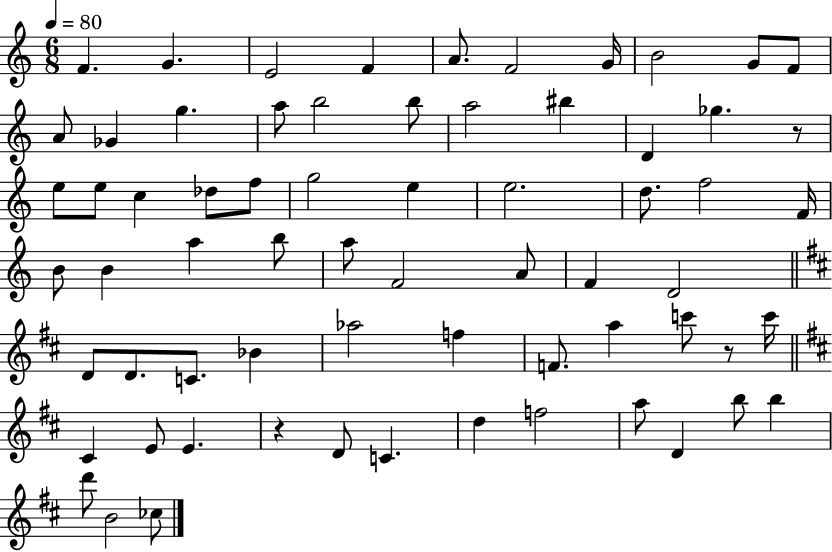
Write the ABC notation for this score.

X:1
T:
M:6/8
L:1/8
Q:1/4=80
K:C
F3 G3 | E4 F2 | A3/2 F4 G/2 | B4 G F |
A _G2 =g3 | a b4 b | a4 ^b2 | D2 _g3 z |
e e c2 _d f | g4 e2 | e6 | d3/2 f4 F/2 |
B B2 a2 b | a F4 A | F2 D4 ||
K:D
D D3/2 =C3/2 _B2 | _a4 =f2 | =F3/2 a2 =c' z =c'/2 ||
K:D
C2 E E3 | z2 D =C3 | d2 =f4 | a D2 b b2 |
d' B4 _c |]